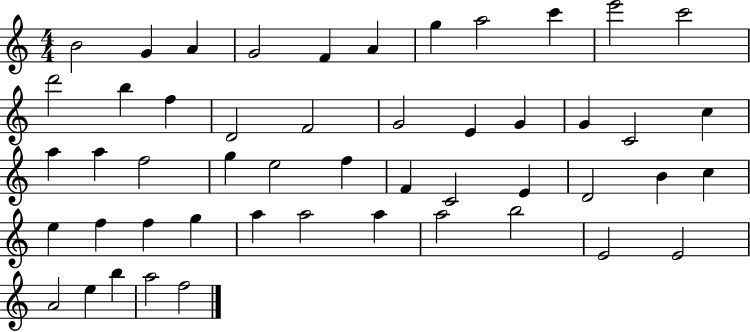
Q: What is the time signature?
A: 4/4